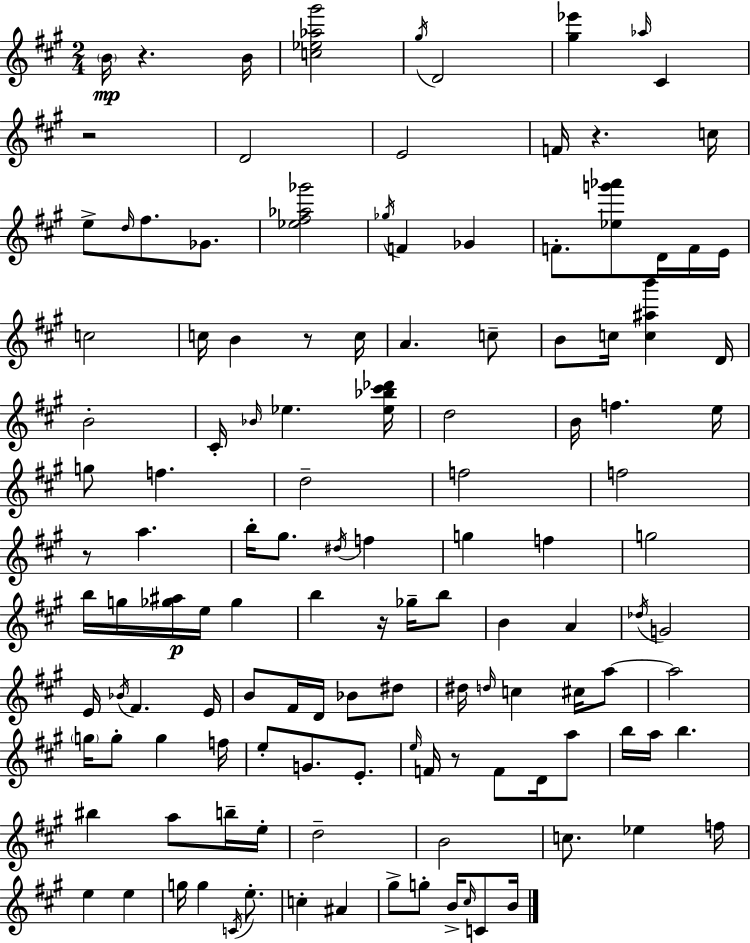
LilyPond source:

{
  \clef treble
  \numericTimeSignature
  \time 2/4
  \key a \major
  \parenthesize b'16\mp r4. b'16 | <c'' ees'' aes'' gis'''>2 | \acciaccatura { gis''16 } d'2 | <gis'' ees'''>4 \grace { aes''16 } cis'4 | \break r2 | d'2 | e'2 | f'16 r4. c''16 | \break e''8-> \grace { d''16 } fis''8. ges'8. | <ees'' fis'' aes'' ges'''>2 | \acciaccatura { ges''16 } f'4 ges'4 | f'8.-. <ees'' g''' aes'''>8 d'16 f'16 e'16 | \break c''2 | c''16 b'4 r8 c''16 | a'4. c''8-- | b'8 c''16 <c'' ais'' b'''>4 d'16 | \break b'2-. | cis'16-. \grace { bes'16 } ees''4. <ees'' bes'' cis''' des'''>16 | d''2 | b'16 f''4. e''16 | \break g''8 f''4. | d''2-- | f''2 | f''2 | \break r8 a''4. | b''16-. gis''8. \acciaccatura { dis''16 } f''4 | g''4 f''4 | g''2 | \break b''16 g''16 <ges'' ais''>16\p e''16 ges''4 | b''4 r16 ges''16-- b''8 | b'4 a'4 | \acciaccatura { des''16 } g'2 | \break e'16 \acciaccatura { bes'16 } fis'4. e'16 | b'8 fis'16 d'16 bes'8 dis''8 | dis''16 \grace { d''16 } c''4 cis''16 a''8~ | a''2 | \break \parenthesize g''16 g''8-. g''4 f''16 | e''8-. g'8. e'8.-. | \grace { e''16 } f'16 r8 f'8 d'16 a''8 | b''16 a''16 b''4. | \break bis''4 a''8 b''16-- e''16-. | d''2-- | b'2 | c''8. ees''4 f''16 | \break e''4 e''4 | g''16 g''4 \acciaccatura { c'16 } e''8.-. | c''4-. ais'4 | gis''8-> g''8-. b'16-> \grace { cis''16 } c'8 b'16 | \break \bar "|."
}